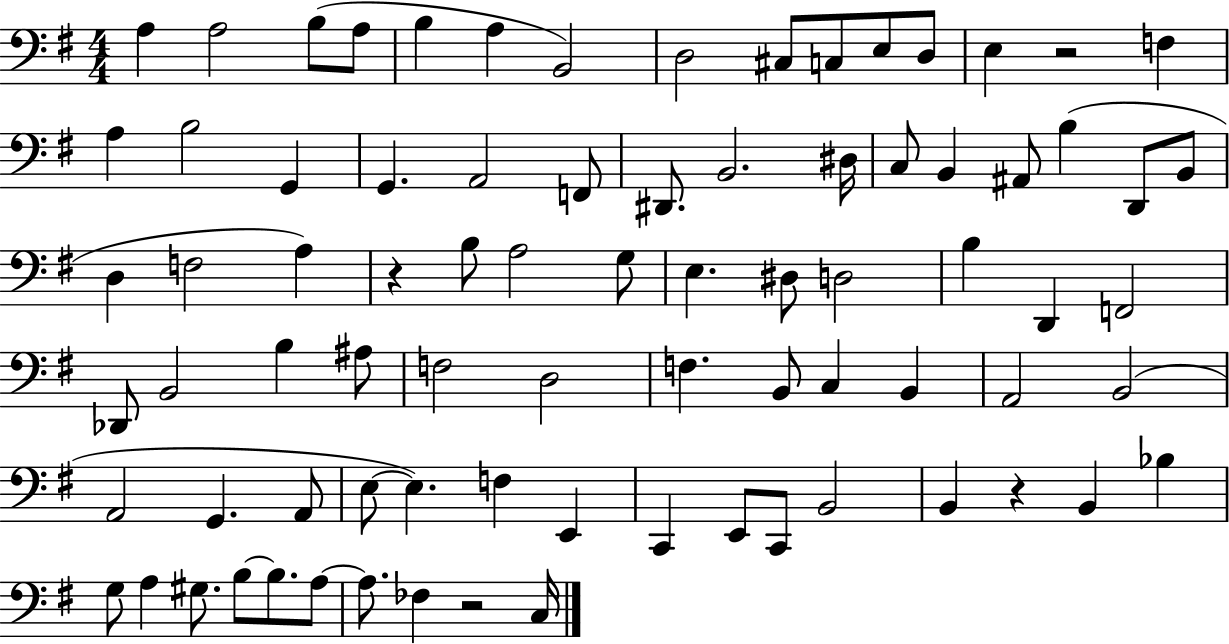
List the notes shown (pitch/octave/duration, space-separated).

A3/q A3/h B3/e A3/e B3/q A3/q B2/h D3/h C#3/e C3/e E3/e D3/e E3/q R/h F3/q A3/q B3/h G2/q G2/q. A2/h F2/e D#2/e. B2/h. D#3/s C3/e B2/q A#2/e B3/q D2/e B2/e D3/q F3/h A3/q R/q B3/e A3/h G3/e E3/q. D#3/e D3/h B3/q D2/q F2/h Db2/e B2/h B3/q A#3/e F3/h D3/h F3/q. B2/e C3/q B2/q A2/h B2/h A2/h G2/q. A2/e E3/e E3/q. F3/q E2/q C2/q E2/e C2/e B2/h B2/q R/q B2/q Bb3/q G3/e A3/q G#3/e. B3/e B3/e. A3/e A3/e. Fb3/q R/h C3/s